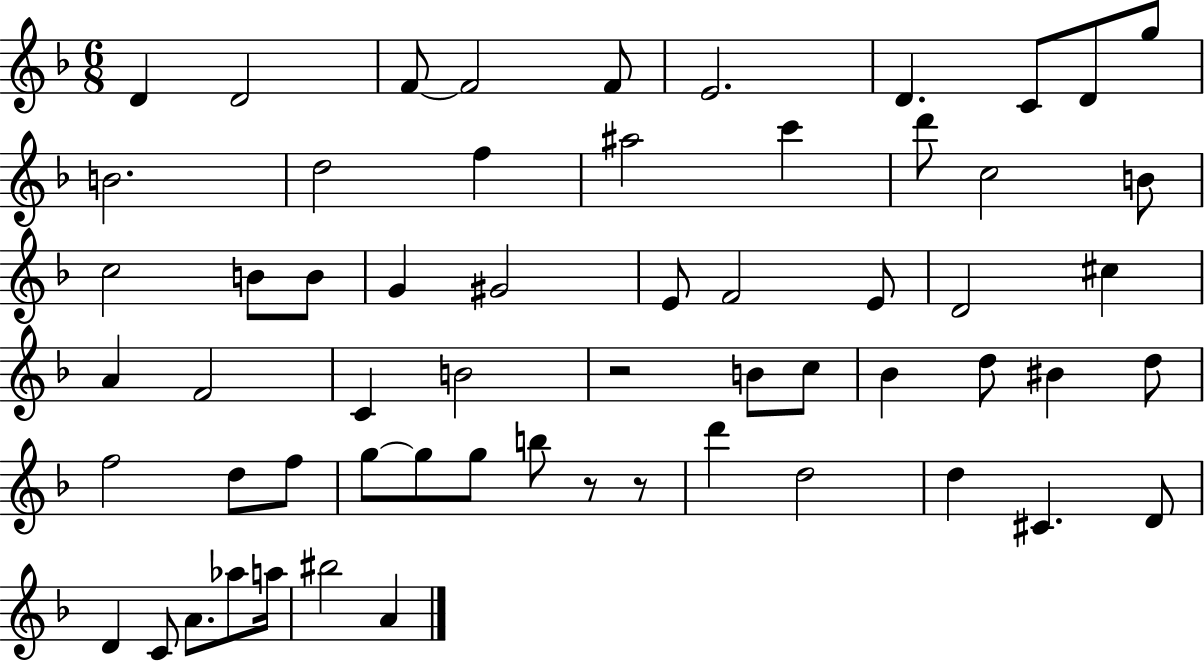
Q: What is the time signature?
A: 6/8